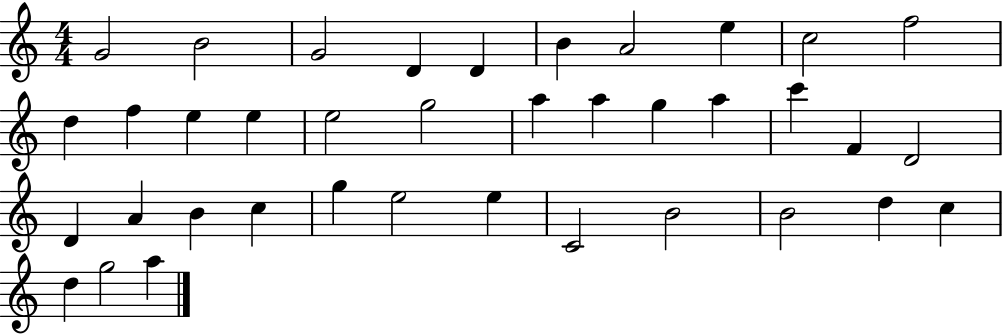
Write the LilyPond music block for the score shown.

{
  \clef treble
  \numericTimeSignature
  \time 4/4
  \key c \major
  g'2 b'2 | g'2 d'4 d'4 | b'4 a'2 e''4 | c''2 f''2 | \break d''4 f''4 e''4 e''4 | e''2 g''2 | a''4 a''4 g''4 a''4 | c'''4 f'4 d'2 | \break d'4 a'4 b'4 c''4 | g''4 e''2 e''4 | c'2 b'2 | b'2 d''4 c''4 | \break d''4 g''2 a''4 | \bar "|."
}